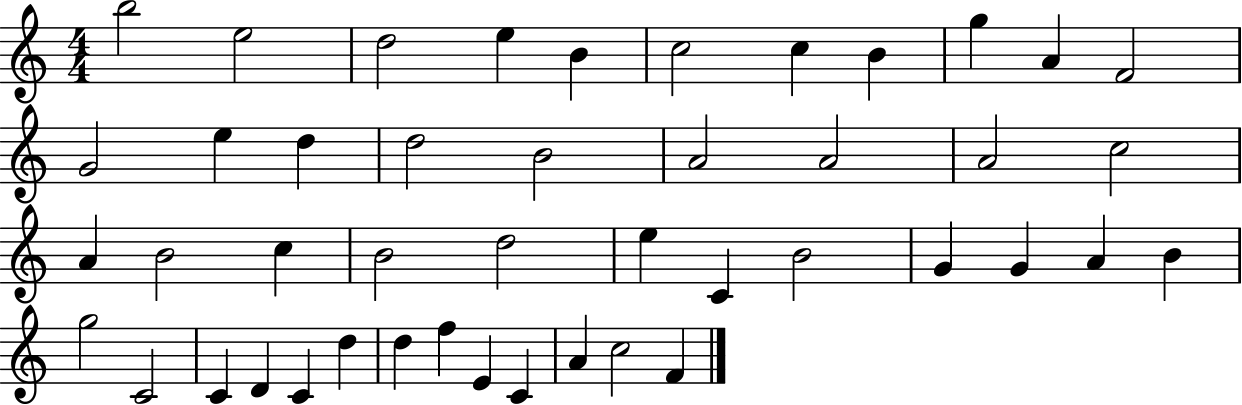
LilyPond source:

{
  \clef treble
  \numericTimeSignature
  \time 4/4
  \key c \major
  b''2 e''2 | d''2 e''4 b'4 | c''2 c''4 b'4 | g''4 a'4 f'2 | \break g'2 e''4 d''4 | d''2 b'2 | a'2 a'2 | a'2 c''2 | \break a'4 b'2 c''4 | b'2 d''2 | e''4 c'4 b'2 | g'4 g'4 a'4 b'4 | \break g''2 c'2 | c'4 d'4 c'4 d''4 | d''4 f''4 e'4 c'4 | a'4 c''2 f'4 | \break \bar "|."
}